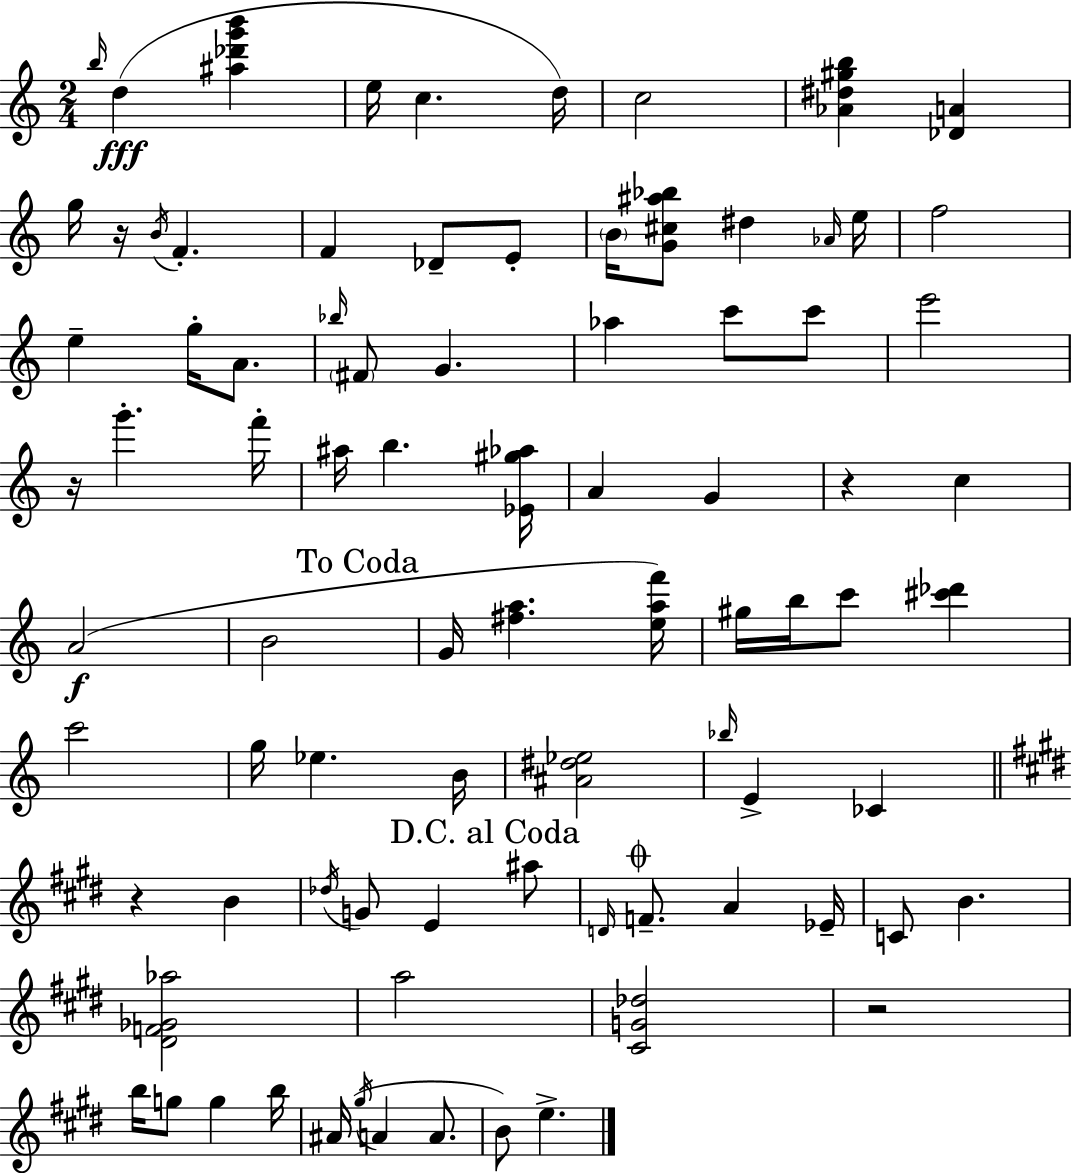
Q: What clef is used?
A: treble